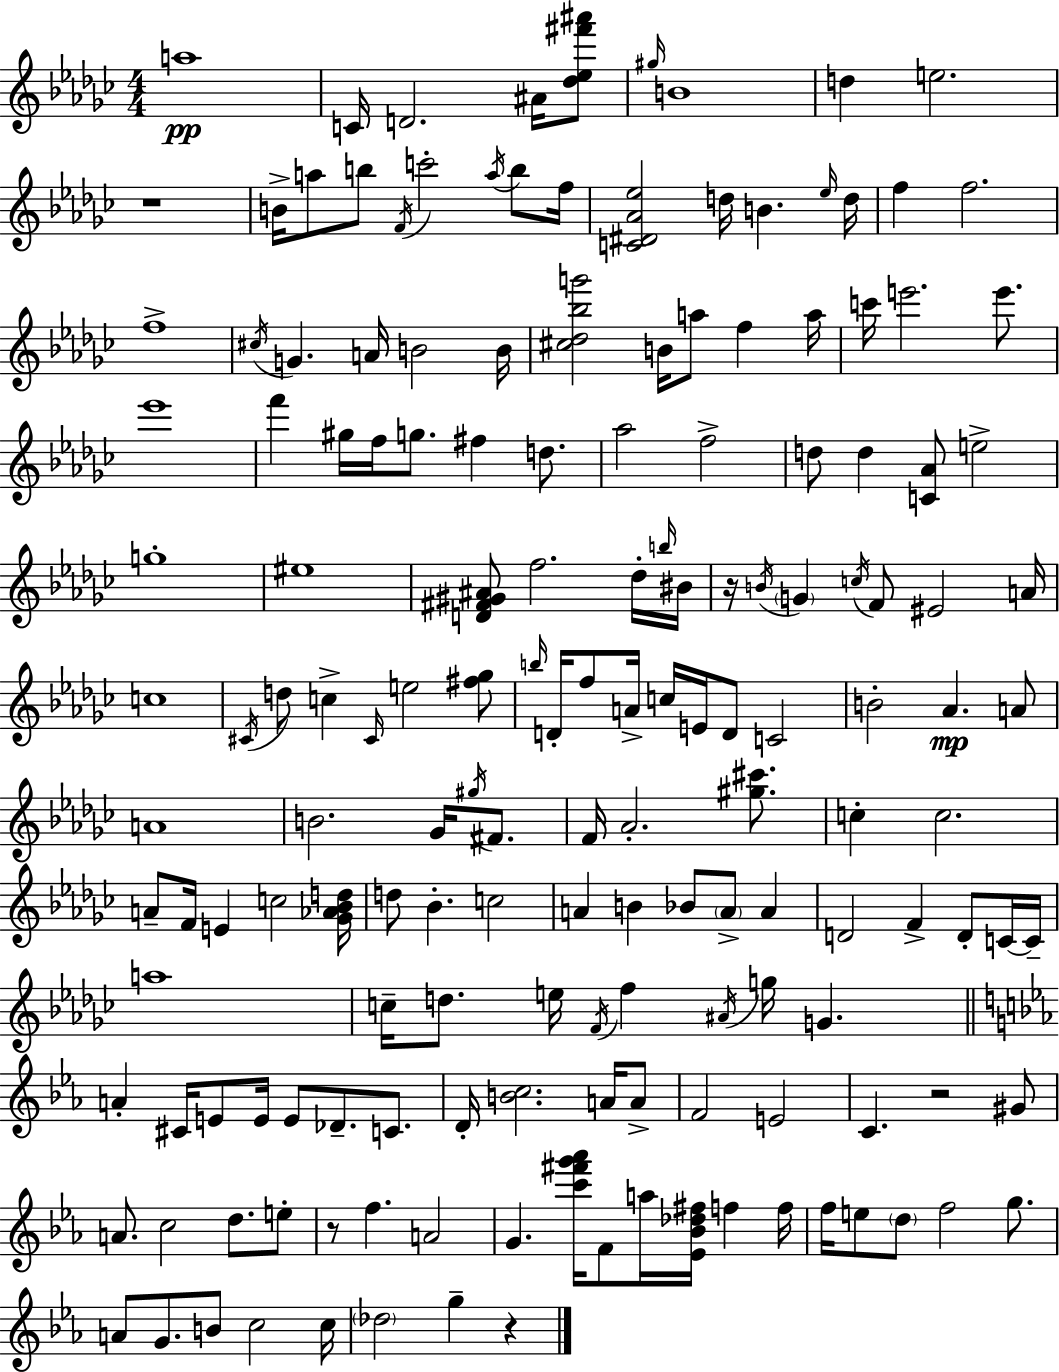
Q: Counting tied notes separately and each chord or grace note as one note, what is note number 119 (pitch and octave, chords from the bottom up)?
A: G4